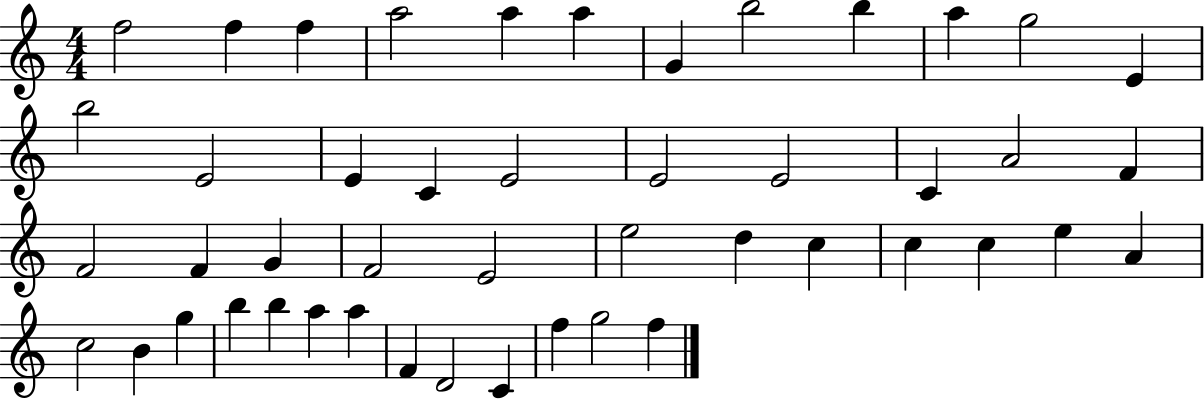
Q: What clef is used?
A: treble